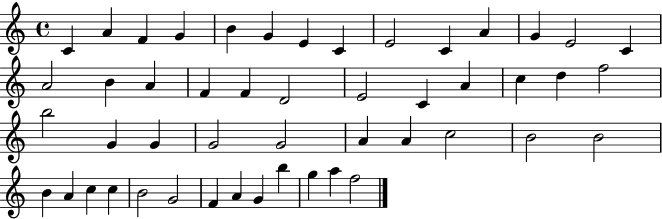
C4/q A4/q F4/q G4/q B4/q G4/q E4/q C4/q E4/h C4/q A4/q G4/q E4/h C4/q A4/h B4/q A4/q F4/q F4/q D4/h E4/h C4/q A4/q C5/q D5/q F5/h B5/h G4/q G4/q G4/h G4/h A4/q A4/q C5/h B4/h B4/h B4/q A4/q C5/q C5/q B4/h G4/h F4/q A4/q G4/q B5/q G5/q A5/q F5/h